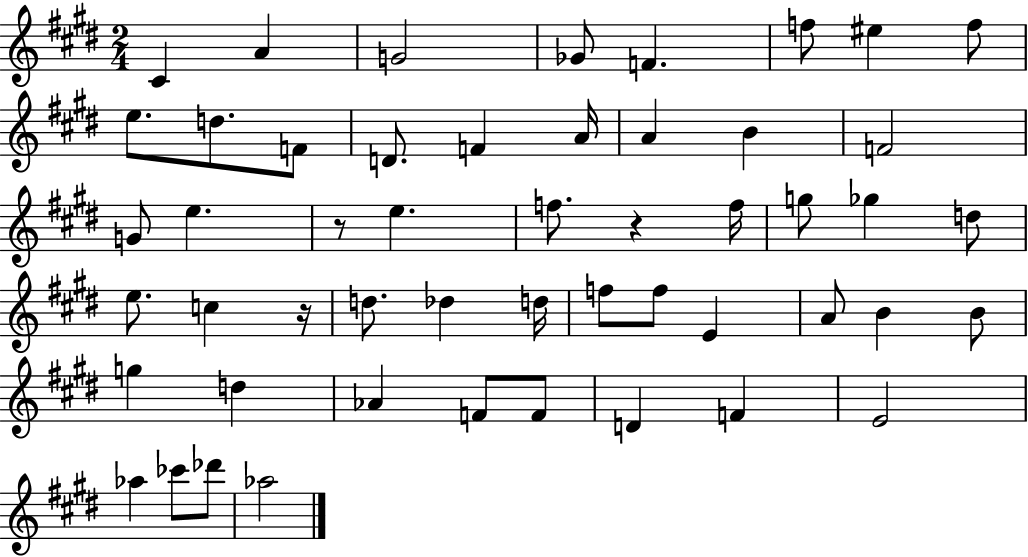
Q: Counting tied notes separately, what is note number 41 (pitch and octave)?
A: F4